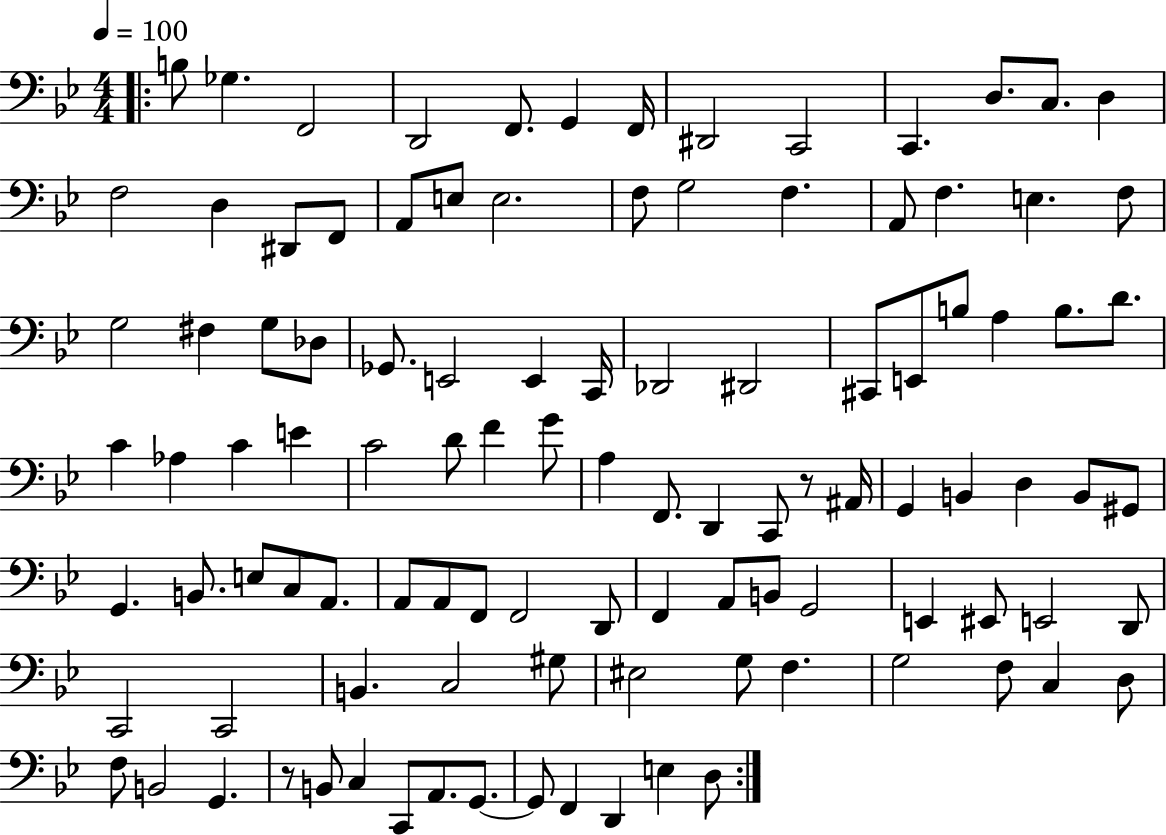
X:1
T:
M:4/4
L:1/8
Q:1/4=100
K:Bb clef=bass
|: =B, _G,3 F,,4 | D,,4 F,,3/2 G,,2 F,,/2 | ^D,,4 C,,4 | C,,3 D,3/2 C,3/2 D,2 |
F,4 D,2 ^D,, F,, | A,, =E, =E,6 | F, G,4 F,3 | A,, F,3 =E,3 F, |
G,4 ^F,2 G, _D, | _G,,3/2 =E,,4 =E,,2 C,,/2 | _D,,4 ^D,,4 | ^C,, =E,, =B, A,2 =B,3/2 D3/2 |
C2 _A,2 C2 =E2 | C4 D F2 G | A,2 F,,3/2 D,,2 C,, z ^A,,/2 | G,,2 =B,,2 D,2 =B,, ^G,, |
G,,3 =B,,3/2 =E, C, A,,3/2 | A,, A,, F,, F,,4 D,, | F,,2 A,, =B,, G,,4 | =E,,2 ^E,, =E,,4 D,, |
C,,4 C,,4 | =B,,3 C,4 ^G, | ^E,4 G, F,3 | G,4 F, C,2 D, |
F, =B,,4 G,,3 | z =B,, C,2 C,, A,,3/2 G,,3/2- | G,, F,,2 D,,2 =E,2 D, :|